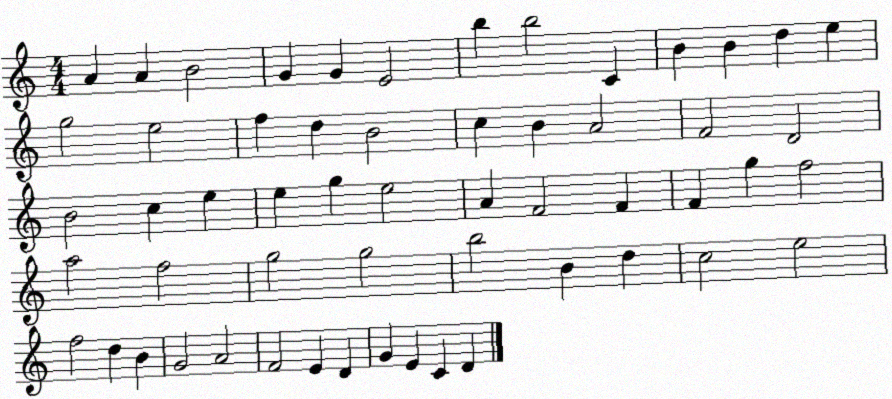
X:1
T:
M:4/4
L:1/8
K:C
A2 A2 B4 | G2 G2 E4 | b2 b4 C2 | B2 B2 d2 e2 |
g4 e4 | f2 d2 B4 | c2 B2 A4 | F4 D4 |
B4 c2 e2 | e2 g2 e4 | A2 F4 F2 | F2 g2 f4 |
a4 f4 | g4 g4 | b4 B2 d2 | c4 e4 |
f4 d2 B2 | G4 A4 | F4 E2 D2 | G2 E2 C2 D2 |]